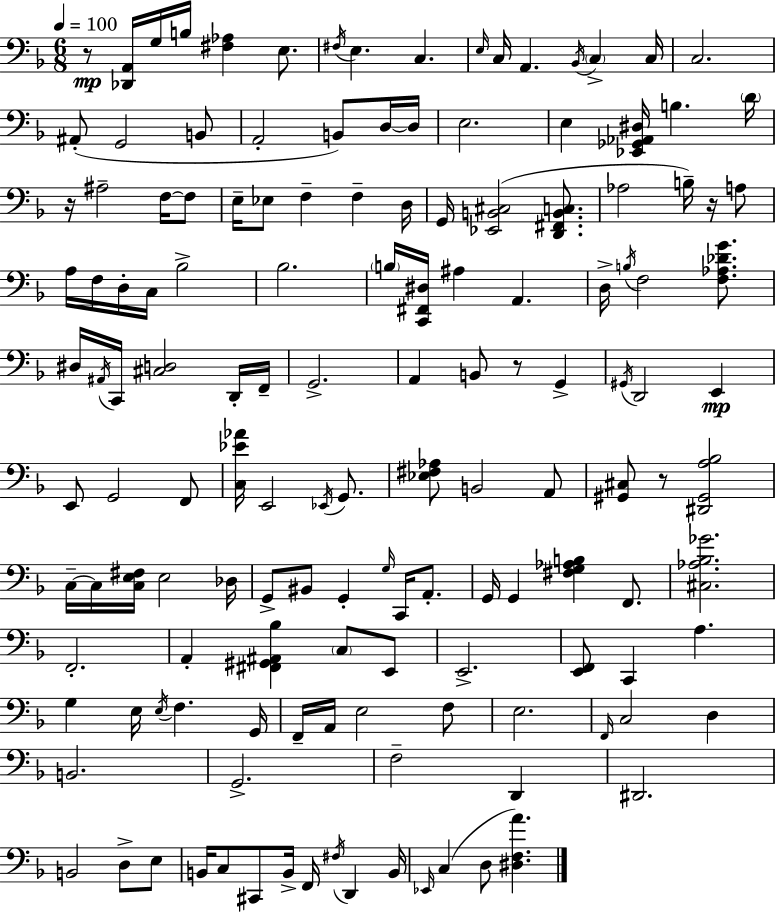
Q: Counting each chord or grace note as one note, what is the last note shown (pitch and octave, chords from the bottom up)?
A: [D#3,F3,A4]